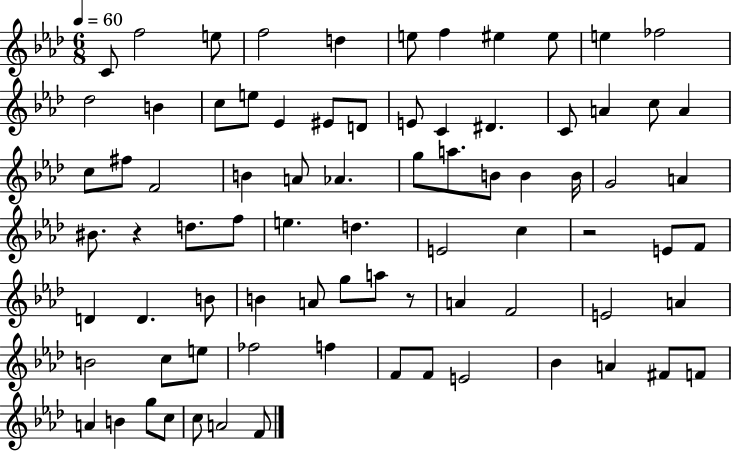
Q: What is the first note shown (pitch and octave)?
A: C4